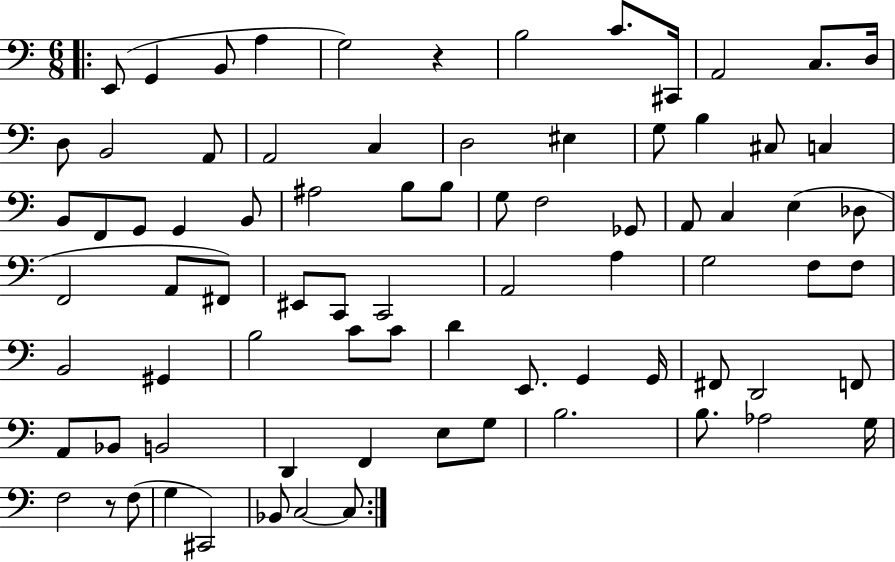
E2/e G2/q B2/e A3/q G3/h R/q B3/h C4/e. C#2/s A2/h C3/e. D3/s D3/e B2/h A2/e A2/h C3/q D3/h E#3/q G3/e B3/q C#3/e C3/q B2/e F2/e G2/e G2/q B2/e A#3/h B3/e B3/e G3/e F3/h Gb2/e A2/e C3/q E3/q Db3/e F2/h A2/e F#2/e E#2/e C2/e C2/h A2/h A3/q G3/h F3/e F3/e B2/h G#2/q B3/h C4/e C4/e D4/q E2/e. G2/q G2/s F#2/e D2/h F2/e A2/e Bb2/e B2/h D2/q F2/q E3/e G3/e B3/h. B3/e. Ab3/h G3/s F3/h R/e F3/e G3/q C#2/h Bb2/e C3/h C3/e